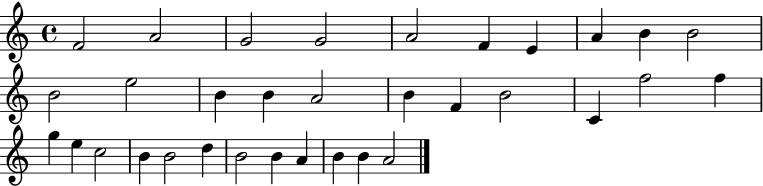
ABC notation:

X:1
T:
M:C
L:1/8
K:C
F4 A4 | G4 G4 | A4 F2 E2 | A2 B2 B4 |
B4 e4 | B2 B2 A4 | B2 F2 B4 | C2 f4 f2 |
g2 e2 c4 | B2 B4 d2 | B4 B2 A2 | B2 B2 A4 |]